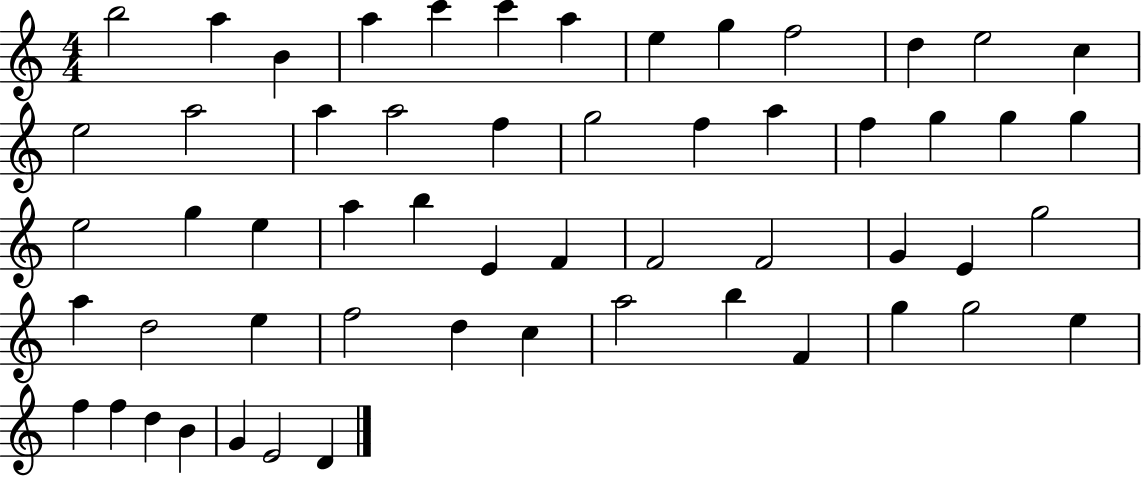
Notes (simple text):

B5/h A5/q B4/q A5/q C6/q C6/q A5/q E5/q G5/q F5/h D5/q E5/h C5/q E5/h A5/h A5/q A5/h F5/q G5/h F5/q A5/q F5/q G5/q G5/q G5/q E5/h G5/q E5/q A5/q B5/q E4/q F4/q F4/h F4/h G4/q E4/q G5/h A5/q D5/h E5/q F5/h D5/q C5/q A5/h B5/q F4/q G5/q G5/h E5/q F5/q F5/q D5/q B4/q G4/q E4/h D4/q